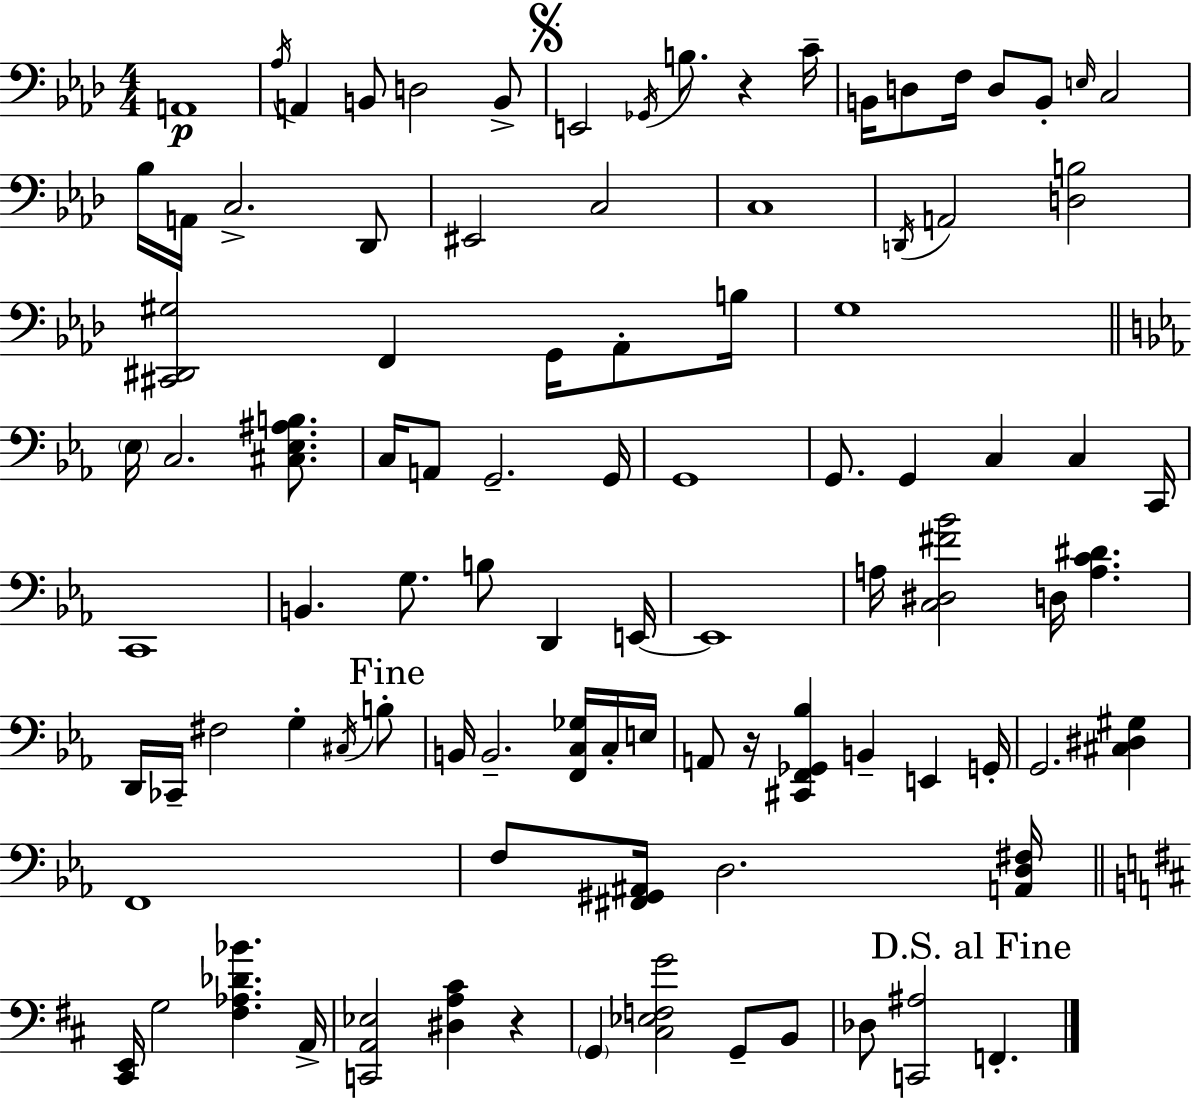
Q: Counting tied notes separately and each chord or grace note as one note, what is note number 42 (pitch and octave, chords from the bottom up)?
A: G2